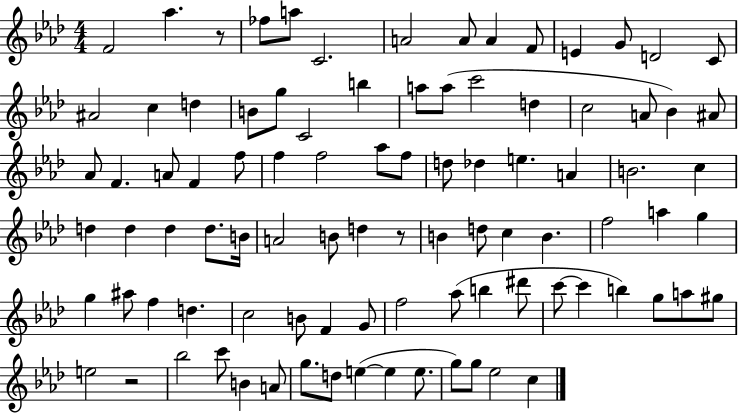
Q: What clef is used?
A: treble